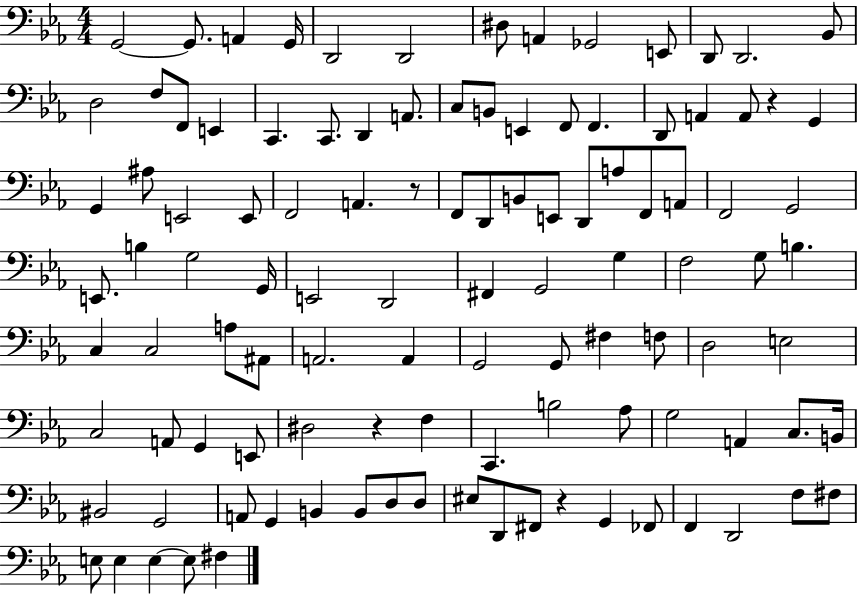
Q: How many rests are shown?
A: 4